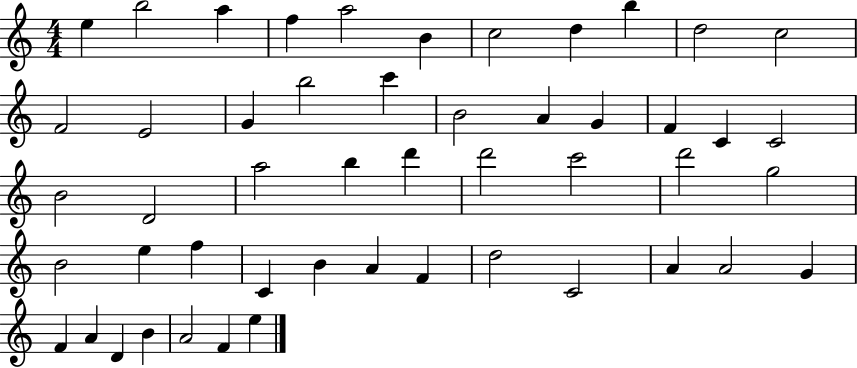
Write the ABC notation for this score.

X:1
T:
M:4/4
L:1/8
K:C
e2 b4 a2 | f2 a4 B2 | c4 d2 b2 | d4 c4 |
F4 E4 | G2 b4 c'2 | B4 A2 G2 | F2 C2 C4 |
B4 D4 | a4 b2 d'2 | d'4 c'4 | d'4 g4 |
B4 e2 f2 | C2 B2 A2 F2 | d4 C4 | A2 A4 G2 |
F2 A2 D2 B2 | A4 F2 e2 |]